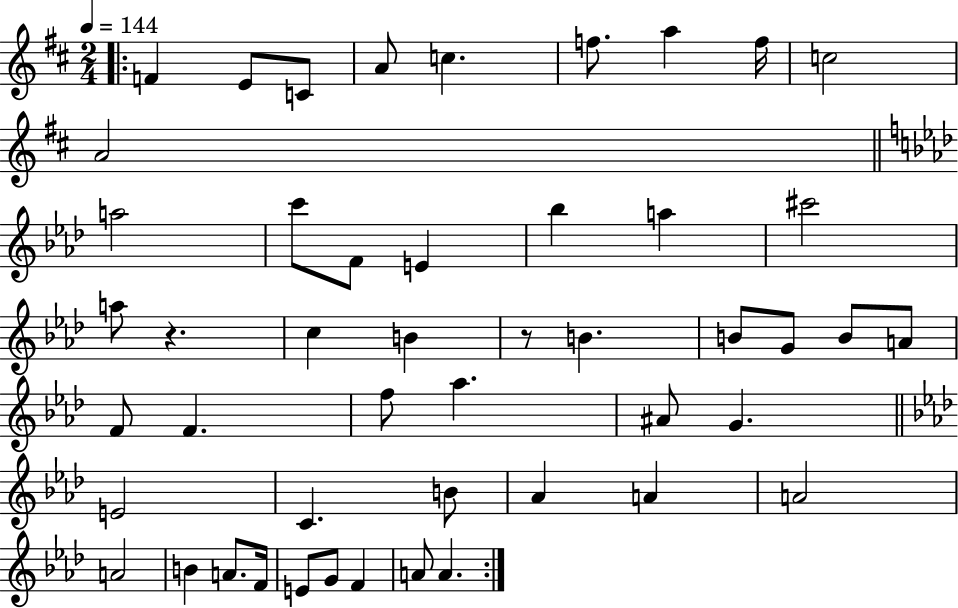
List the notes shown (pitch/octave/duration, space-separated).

F4/q E4/e C4/e A4/e C5/q. F5/e. A5/q F5/s C5/h A4/h A5/h C6/e F4/e E4/q Bb5/q A5/q C#6/h A5/e R/q. C5/q B4/q R/e B4/q. B4/e G4/e B4/e A4/e F4/e F4/q. F5/e Ab5/q. A#4/e G4/q. E4/h C4/q. B4/e Ab4/q A4/q A4/h A4/h B4/q A4/e. F4/s E4/e G4/e F4/q A4/e A4/q.